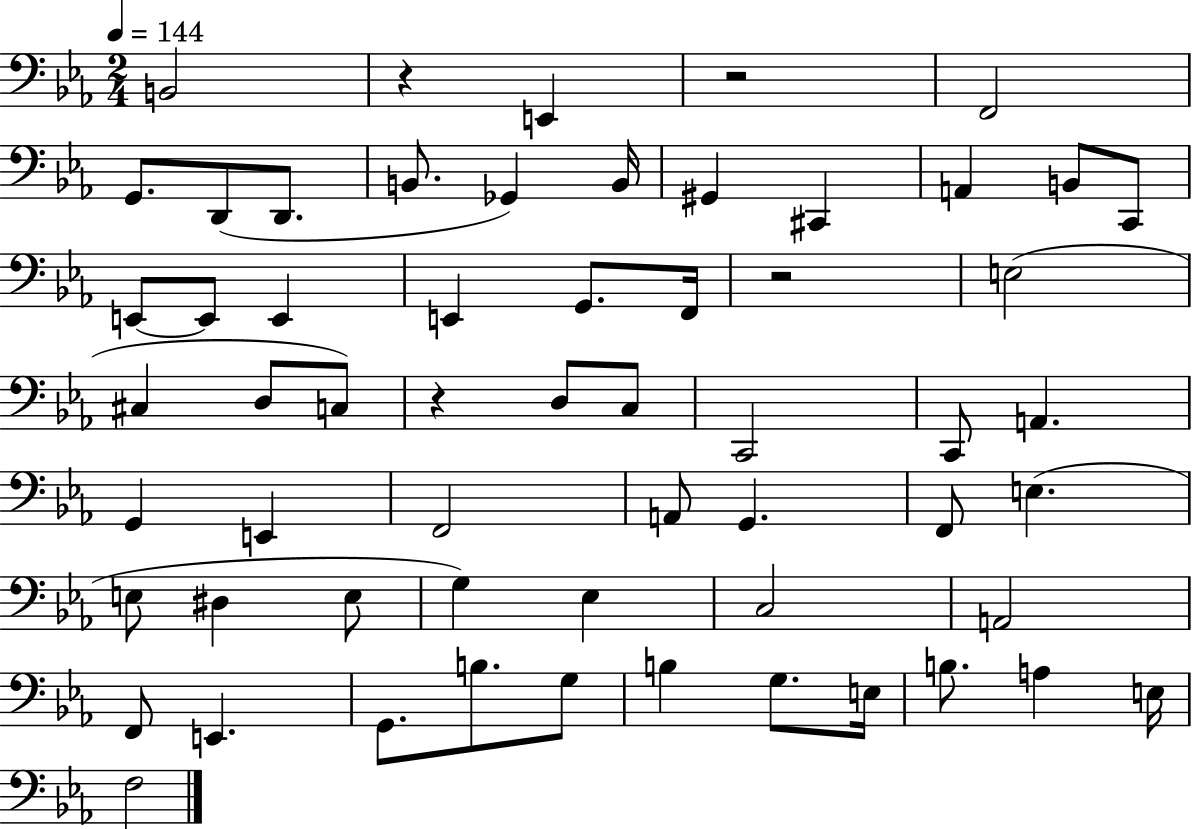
X:1
T:
M:2/4
L:1/8
Q:1/4=144
K:Eb clef=bass
=B,,4 | z2 =E,,2 | z4 | F,,4 |
G,,3/2 (D,, D,,3/2 | =B,,3/2 _G,,2) =B,,/2 | ^G,,2 ^C,,2 | =A,,2 =B,, C,, |
=E,,- =E,, =E,,2 | =E,,2 G,,3/2 F,,/2 | z4 | (=E,4 |
^C,2 D, =C,) | z2 D, C, | C,,4 | C,, =A,,3 |
G,,2 =E,,2 | F,,4 | =A,, G,,3 | F,, (=E,3 |
=E, ^D,2 =E, | G,2) E,2 | C,4 | =A,,4 |
F,, =E,,3 | G,,3/2 =B,3/2 G, | =B,2 G,3/2 =E,/2 | =B,3/2 =A,2 =E,/2 |
F,4 |]